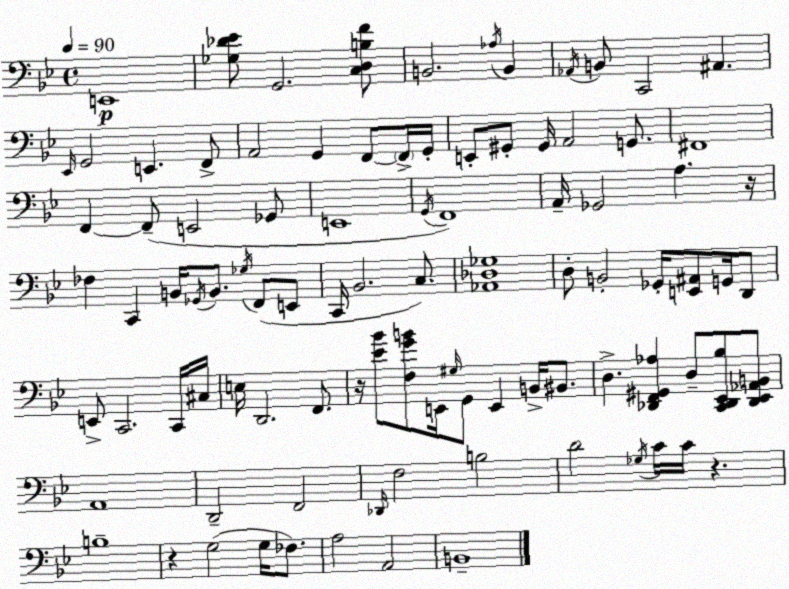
X:1
T:
M:C
L:1/8
Q:1/4=90
K:Gm clef=bass
!p!=E,,8 | [_G,_DE] =G,,6 [C,=D,=B,F] | =B,,6 {/_A,/2} =B,,2 | {/_A,,/2} =B,, C,,4 ^A,,3 |
{E,,/2} G,,4 =E,,3 !accent!F,, | A,,4 G,,2 F,,- !accent!F,,/2 .G,,/2 | .=E,, .^G,, ^G,,/2 A,,4 =G,,3/2 | ^F,,8 |
F,,2- (!tenuto!F,, =E,,4 _G,, | =E,,8 | {/G,,/2} F,,8) | !tenuto!A,,/2 _G,,4 A,3 z/2 |
_F,2 C,,2 =B,,/2 {/_G,,/2} =B,,3/2 {/_G,/2} (=F,, =E,, | C,,/2 B,,6 C,3/2) | [_A,,_D,_G,]8 | .D, .=B,,4 ._G,,/2 [=E,,^A,,] =G,,/2 D,, |
!accent!=E,, C,,6 C,,/2 ^C,/2 | =E,/2 D,,6 F,,3/2 | z/2 [EB] [F,G=B] =E,,/2 {^G,/2} =G,, =E,,2 !accent!=B,,/2 ^B,,3/2 | !accent!D,3 [_D,,F,,^G,,_A,]2 !tenuto!=D, [C,,_D,,E,,B,] [_D,,E,,_A,,=B,,] |
A,,8 | !tenuto!D,,4 F,,4 | {_D,,/2} F,4 =B,4 | D4 {/_G,/2} C/2 C/2 z3 |
!tenuto!=B,8 | z2 (G,4 G,/2 _F,3/2) | A,4 A,,4 | !tenuto!=B,,8 |]